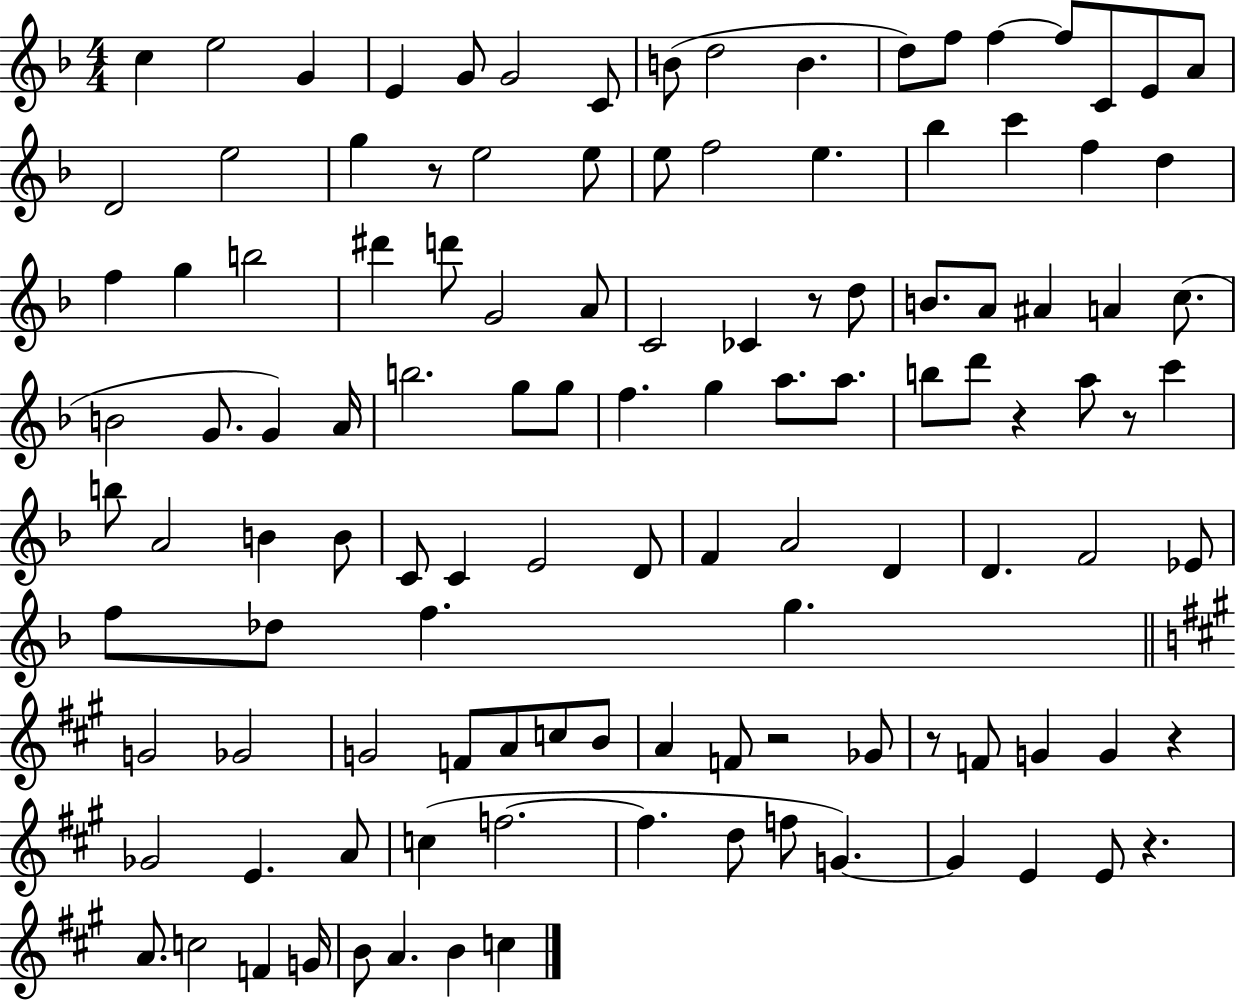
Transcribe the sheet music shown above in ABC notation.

X:1
T:
M:4/4
L:1/8
K:F
c2 e4 G2 | E2 G G4 C | (=B d4 =B3 | d) f f2- f C E A |
D4 e4 | g2 z e4 e | e f4 e3 | b2 c'2 f2 d2 |
f2 g2 =b4 | ^d'2 =d' G4 A | C4 _C2 z d | =B3/2 A ^A2 =A2 (c3/2 |
=B4 G3/2 G2) A/2 | =b6 g g | f3 g2 a3/2 a3/2 | =b d' z2 a z c'2 |
=b A4 =B2 =B | C C2 E4 D | F2 A4 D2 | D3 F4 _E |
f _d f3 g3 ||
K:A
=G4 _G4 | =G4 =F A =c B | A2 =F z4 _G | z =F =G2 =G2 z2 |
_G4 E3 A | (=c2 =f6- | =f3 d =f =G3-) | =G2 E2 E z3 |
A3/2 =c4 =F2 =G/2 | B A3 B2 =c2 |]